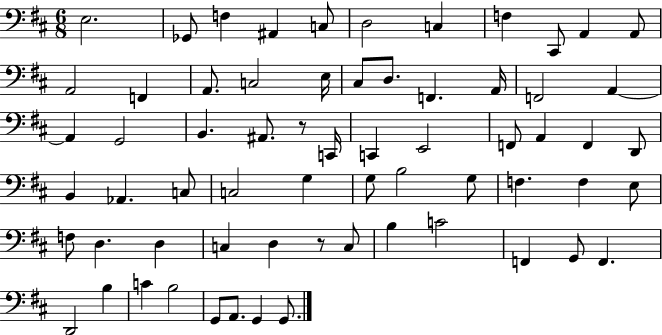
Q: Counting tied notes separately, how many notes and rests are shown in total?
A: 65